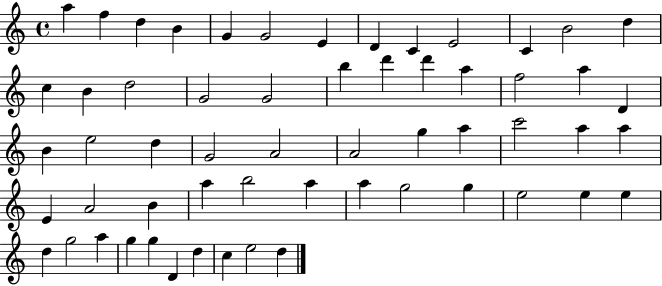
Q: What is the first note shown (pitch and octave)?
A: A5